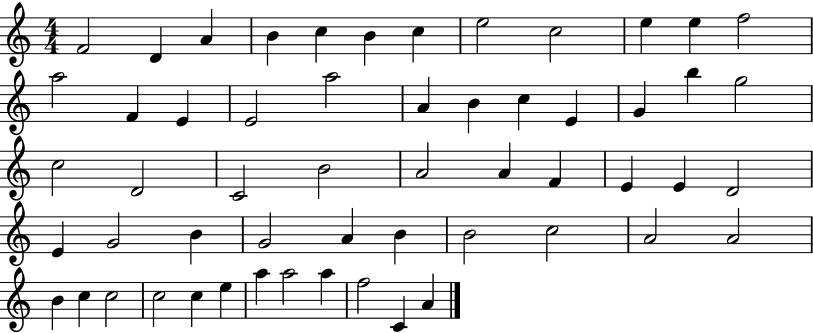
{
  \clef treble
  \numericTimeSignature
  \time 4/4
  \key c \major
  f'2 d'4 a'4 | b'4 c''4 b'4 c''4 | e''2 c''2 | e''4 e''4 f''2 | \break a''2 f'4 e'4 | e'2 a''2 | a'4 b'4 c''4 e'4 | g'4 b''4 g''2 | \break c''2 d'2 | c'2 b'2 | a'2 a'4 f'4 | e'4 e'4 d'2 | \break e'4 g'2 b'4 | g'2 a'4 b'4 | b'2 c''2 | a'2 a'2 | \break b'4 c''4 c''2 | c''2 c''4 e''4 | a''4 a''2 a''4 | f''2 c'4 a'4 | \break \bar "|."
}